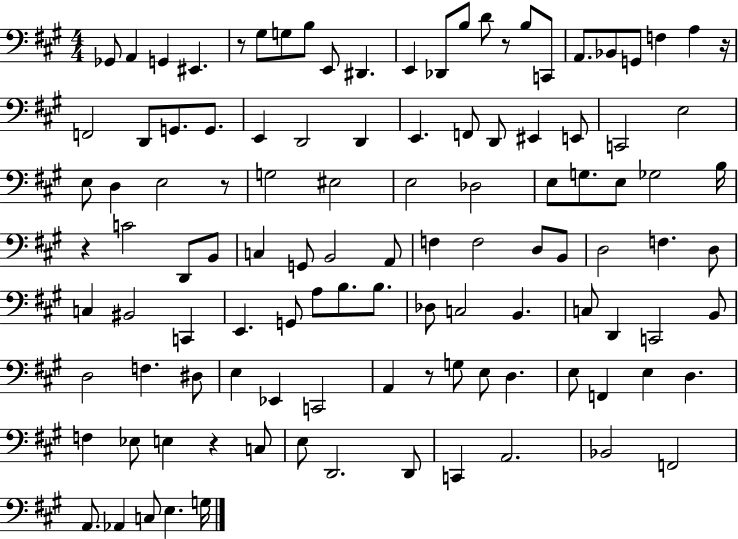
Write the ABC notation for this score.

X:1
T:
M:4/4
L:1/8
K:A clef=bass
_G,, A,,2 =G,,2 ^E,,3 | z G, =G, B, E,, ^D,,3 | E,,2 _D,, B, =D z B, =C,, | A,,3/2 _B,, =G,, =F,2 A,2 z/2 |
=F,,4 D,, =G,,3/2 =G,,3/2 | E,,2 D,,4 D,,2 | E,,3 =F,, D,, ^E,,2 =E,, | =C,,4 E,4 |
E, D,2 E,4 z | =G,4 ^E,4 | E,4 _D,4 | E, =G,3/2 E, _G,4 B,/2 |
z2 =C4 D,, B,, | =C,2 =G,, B,,4 A,, | =F,2 =F,4 D, B,, | D,4 =F,3 D, |
=C,2 ^B,,4 =C,,2 | E,,3 =G,, A, B,3/2 B,3/2 | _D, =C,4 B,,3 | =C, D,,2 =C,,4 B,, |
D,4 =F,3 ^D, | E,2 _E,,2 =C,,4 | A,,2 z =G, E, D,3 | E, =F,,2 E,2 D,3 |
=F,2 _E, =E,2 z2 =C, | E, D,,6 D,, | =C,,2 A,,6 | _B,,4 =F,,4 |
A,,3/2 _A,,2 =C, E,3 =G,/2 |]